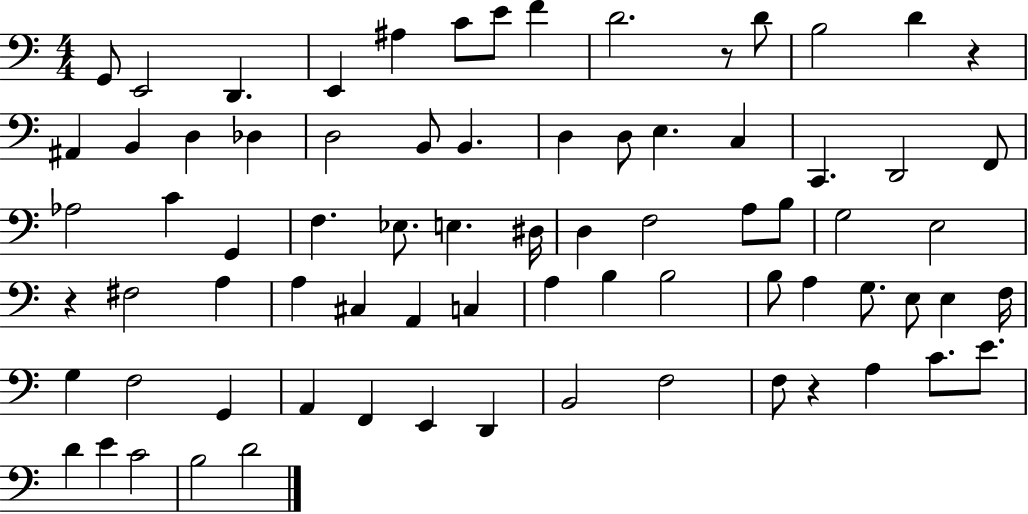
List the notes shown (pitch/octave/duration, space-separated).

G2/e E2/h D2/q. E2/q A#3/q C4/e E4/e F4/q D4/h. R/e D4/e B3/h D4/q R/q A#2/q B2/q D3/q Db3/q D3/h B2/e B2/q. D3/q D3/e E3/q. C3/q C2/q. D2/h F2/e Ab3/h C4/q G2/q F3/q. Eb3/e. E3/q. D#3/s D3/q F3/h A3/e B3/e G3/h E3/h R/q F#3/h A3/q A3/q C#3/q A2/q C3/q A3/q B3/q B3/h B3/e A3/q G3/e. E3/e E3/q F3/s G3/q F3/h G2/q A2/q F2/q E2/q D2/q B2/h F3/h F3/e R/q A3/q C4/e. E4/e. D4/q E4/q C4/h B3/h D4/h